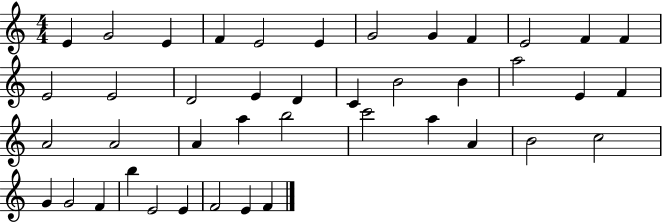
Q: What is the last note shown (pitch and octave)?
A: F4